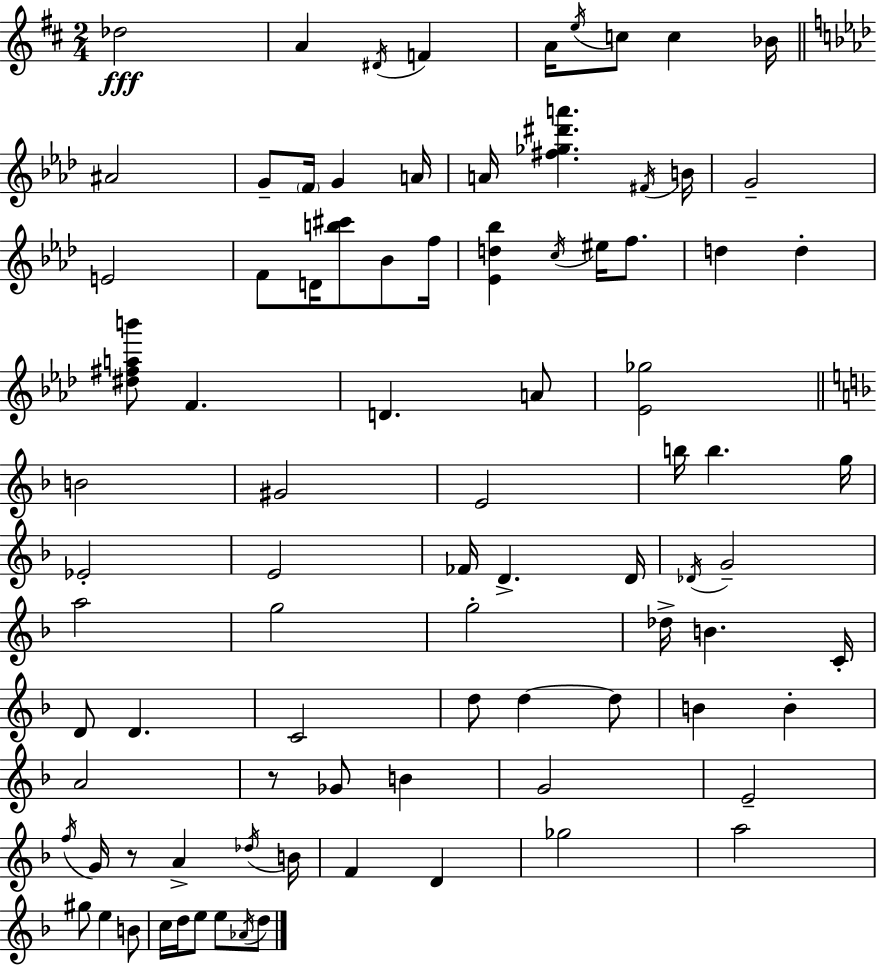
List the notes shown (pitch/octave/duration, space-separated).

Db5/h A4/q {D#4/s} F4/q A4/s {E5/s} C5/e C5/q Bb4/s A#4/h G4/e F4/s G4/q A4/s A4/s [F#5,Gb5,D#6,A6]/q. {F#4/s} B4/s G4/h E4/h F4/e D4/s [B5,C#6]/e Bb4/e F5/s [Eb4,D5,Bb5]/q {C5/s} E#5/s F5/e. D5/q D5/q [D#5,F#5,A5,B6]/e F4/q. D4/q. A4/e [Eb4,Gb5]/h B4/h G#4/h E4/h B5/s B5/q. G5/s Eb4/h E4/h Fb4/s D4/q. D4/s {Db4/s} G4/h A5/h G5/h G5/h Db5/s B4/q. C4/s D4/e D4/q. C4/h D5/e D5/q D5/e B4/q B4/q A4/h R/e Gb4/e B4/q G4/h E4/h {F5/s} G4/s R/e A4/q {Db5/s} B4/s F4/q D4/q Gb5/h A5/h G#5/e E5/q B4/e C5/s D5/s E5/e E5/e {Ab4/s} D5/e